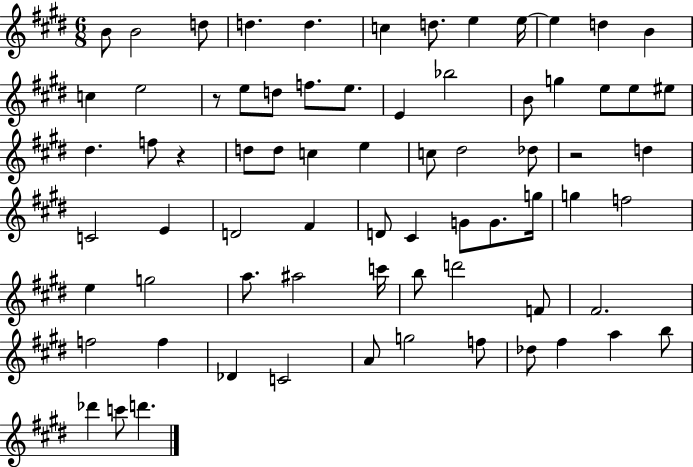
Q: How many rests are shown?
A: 3